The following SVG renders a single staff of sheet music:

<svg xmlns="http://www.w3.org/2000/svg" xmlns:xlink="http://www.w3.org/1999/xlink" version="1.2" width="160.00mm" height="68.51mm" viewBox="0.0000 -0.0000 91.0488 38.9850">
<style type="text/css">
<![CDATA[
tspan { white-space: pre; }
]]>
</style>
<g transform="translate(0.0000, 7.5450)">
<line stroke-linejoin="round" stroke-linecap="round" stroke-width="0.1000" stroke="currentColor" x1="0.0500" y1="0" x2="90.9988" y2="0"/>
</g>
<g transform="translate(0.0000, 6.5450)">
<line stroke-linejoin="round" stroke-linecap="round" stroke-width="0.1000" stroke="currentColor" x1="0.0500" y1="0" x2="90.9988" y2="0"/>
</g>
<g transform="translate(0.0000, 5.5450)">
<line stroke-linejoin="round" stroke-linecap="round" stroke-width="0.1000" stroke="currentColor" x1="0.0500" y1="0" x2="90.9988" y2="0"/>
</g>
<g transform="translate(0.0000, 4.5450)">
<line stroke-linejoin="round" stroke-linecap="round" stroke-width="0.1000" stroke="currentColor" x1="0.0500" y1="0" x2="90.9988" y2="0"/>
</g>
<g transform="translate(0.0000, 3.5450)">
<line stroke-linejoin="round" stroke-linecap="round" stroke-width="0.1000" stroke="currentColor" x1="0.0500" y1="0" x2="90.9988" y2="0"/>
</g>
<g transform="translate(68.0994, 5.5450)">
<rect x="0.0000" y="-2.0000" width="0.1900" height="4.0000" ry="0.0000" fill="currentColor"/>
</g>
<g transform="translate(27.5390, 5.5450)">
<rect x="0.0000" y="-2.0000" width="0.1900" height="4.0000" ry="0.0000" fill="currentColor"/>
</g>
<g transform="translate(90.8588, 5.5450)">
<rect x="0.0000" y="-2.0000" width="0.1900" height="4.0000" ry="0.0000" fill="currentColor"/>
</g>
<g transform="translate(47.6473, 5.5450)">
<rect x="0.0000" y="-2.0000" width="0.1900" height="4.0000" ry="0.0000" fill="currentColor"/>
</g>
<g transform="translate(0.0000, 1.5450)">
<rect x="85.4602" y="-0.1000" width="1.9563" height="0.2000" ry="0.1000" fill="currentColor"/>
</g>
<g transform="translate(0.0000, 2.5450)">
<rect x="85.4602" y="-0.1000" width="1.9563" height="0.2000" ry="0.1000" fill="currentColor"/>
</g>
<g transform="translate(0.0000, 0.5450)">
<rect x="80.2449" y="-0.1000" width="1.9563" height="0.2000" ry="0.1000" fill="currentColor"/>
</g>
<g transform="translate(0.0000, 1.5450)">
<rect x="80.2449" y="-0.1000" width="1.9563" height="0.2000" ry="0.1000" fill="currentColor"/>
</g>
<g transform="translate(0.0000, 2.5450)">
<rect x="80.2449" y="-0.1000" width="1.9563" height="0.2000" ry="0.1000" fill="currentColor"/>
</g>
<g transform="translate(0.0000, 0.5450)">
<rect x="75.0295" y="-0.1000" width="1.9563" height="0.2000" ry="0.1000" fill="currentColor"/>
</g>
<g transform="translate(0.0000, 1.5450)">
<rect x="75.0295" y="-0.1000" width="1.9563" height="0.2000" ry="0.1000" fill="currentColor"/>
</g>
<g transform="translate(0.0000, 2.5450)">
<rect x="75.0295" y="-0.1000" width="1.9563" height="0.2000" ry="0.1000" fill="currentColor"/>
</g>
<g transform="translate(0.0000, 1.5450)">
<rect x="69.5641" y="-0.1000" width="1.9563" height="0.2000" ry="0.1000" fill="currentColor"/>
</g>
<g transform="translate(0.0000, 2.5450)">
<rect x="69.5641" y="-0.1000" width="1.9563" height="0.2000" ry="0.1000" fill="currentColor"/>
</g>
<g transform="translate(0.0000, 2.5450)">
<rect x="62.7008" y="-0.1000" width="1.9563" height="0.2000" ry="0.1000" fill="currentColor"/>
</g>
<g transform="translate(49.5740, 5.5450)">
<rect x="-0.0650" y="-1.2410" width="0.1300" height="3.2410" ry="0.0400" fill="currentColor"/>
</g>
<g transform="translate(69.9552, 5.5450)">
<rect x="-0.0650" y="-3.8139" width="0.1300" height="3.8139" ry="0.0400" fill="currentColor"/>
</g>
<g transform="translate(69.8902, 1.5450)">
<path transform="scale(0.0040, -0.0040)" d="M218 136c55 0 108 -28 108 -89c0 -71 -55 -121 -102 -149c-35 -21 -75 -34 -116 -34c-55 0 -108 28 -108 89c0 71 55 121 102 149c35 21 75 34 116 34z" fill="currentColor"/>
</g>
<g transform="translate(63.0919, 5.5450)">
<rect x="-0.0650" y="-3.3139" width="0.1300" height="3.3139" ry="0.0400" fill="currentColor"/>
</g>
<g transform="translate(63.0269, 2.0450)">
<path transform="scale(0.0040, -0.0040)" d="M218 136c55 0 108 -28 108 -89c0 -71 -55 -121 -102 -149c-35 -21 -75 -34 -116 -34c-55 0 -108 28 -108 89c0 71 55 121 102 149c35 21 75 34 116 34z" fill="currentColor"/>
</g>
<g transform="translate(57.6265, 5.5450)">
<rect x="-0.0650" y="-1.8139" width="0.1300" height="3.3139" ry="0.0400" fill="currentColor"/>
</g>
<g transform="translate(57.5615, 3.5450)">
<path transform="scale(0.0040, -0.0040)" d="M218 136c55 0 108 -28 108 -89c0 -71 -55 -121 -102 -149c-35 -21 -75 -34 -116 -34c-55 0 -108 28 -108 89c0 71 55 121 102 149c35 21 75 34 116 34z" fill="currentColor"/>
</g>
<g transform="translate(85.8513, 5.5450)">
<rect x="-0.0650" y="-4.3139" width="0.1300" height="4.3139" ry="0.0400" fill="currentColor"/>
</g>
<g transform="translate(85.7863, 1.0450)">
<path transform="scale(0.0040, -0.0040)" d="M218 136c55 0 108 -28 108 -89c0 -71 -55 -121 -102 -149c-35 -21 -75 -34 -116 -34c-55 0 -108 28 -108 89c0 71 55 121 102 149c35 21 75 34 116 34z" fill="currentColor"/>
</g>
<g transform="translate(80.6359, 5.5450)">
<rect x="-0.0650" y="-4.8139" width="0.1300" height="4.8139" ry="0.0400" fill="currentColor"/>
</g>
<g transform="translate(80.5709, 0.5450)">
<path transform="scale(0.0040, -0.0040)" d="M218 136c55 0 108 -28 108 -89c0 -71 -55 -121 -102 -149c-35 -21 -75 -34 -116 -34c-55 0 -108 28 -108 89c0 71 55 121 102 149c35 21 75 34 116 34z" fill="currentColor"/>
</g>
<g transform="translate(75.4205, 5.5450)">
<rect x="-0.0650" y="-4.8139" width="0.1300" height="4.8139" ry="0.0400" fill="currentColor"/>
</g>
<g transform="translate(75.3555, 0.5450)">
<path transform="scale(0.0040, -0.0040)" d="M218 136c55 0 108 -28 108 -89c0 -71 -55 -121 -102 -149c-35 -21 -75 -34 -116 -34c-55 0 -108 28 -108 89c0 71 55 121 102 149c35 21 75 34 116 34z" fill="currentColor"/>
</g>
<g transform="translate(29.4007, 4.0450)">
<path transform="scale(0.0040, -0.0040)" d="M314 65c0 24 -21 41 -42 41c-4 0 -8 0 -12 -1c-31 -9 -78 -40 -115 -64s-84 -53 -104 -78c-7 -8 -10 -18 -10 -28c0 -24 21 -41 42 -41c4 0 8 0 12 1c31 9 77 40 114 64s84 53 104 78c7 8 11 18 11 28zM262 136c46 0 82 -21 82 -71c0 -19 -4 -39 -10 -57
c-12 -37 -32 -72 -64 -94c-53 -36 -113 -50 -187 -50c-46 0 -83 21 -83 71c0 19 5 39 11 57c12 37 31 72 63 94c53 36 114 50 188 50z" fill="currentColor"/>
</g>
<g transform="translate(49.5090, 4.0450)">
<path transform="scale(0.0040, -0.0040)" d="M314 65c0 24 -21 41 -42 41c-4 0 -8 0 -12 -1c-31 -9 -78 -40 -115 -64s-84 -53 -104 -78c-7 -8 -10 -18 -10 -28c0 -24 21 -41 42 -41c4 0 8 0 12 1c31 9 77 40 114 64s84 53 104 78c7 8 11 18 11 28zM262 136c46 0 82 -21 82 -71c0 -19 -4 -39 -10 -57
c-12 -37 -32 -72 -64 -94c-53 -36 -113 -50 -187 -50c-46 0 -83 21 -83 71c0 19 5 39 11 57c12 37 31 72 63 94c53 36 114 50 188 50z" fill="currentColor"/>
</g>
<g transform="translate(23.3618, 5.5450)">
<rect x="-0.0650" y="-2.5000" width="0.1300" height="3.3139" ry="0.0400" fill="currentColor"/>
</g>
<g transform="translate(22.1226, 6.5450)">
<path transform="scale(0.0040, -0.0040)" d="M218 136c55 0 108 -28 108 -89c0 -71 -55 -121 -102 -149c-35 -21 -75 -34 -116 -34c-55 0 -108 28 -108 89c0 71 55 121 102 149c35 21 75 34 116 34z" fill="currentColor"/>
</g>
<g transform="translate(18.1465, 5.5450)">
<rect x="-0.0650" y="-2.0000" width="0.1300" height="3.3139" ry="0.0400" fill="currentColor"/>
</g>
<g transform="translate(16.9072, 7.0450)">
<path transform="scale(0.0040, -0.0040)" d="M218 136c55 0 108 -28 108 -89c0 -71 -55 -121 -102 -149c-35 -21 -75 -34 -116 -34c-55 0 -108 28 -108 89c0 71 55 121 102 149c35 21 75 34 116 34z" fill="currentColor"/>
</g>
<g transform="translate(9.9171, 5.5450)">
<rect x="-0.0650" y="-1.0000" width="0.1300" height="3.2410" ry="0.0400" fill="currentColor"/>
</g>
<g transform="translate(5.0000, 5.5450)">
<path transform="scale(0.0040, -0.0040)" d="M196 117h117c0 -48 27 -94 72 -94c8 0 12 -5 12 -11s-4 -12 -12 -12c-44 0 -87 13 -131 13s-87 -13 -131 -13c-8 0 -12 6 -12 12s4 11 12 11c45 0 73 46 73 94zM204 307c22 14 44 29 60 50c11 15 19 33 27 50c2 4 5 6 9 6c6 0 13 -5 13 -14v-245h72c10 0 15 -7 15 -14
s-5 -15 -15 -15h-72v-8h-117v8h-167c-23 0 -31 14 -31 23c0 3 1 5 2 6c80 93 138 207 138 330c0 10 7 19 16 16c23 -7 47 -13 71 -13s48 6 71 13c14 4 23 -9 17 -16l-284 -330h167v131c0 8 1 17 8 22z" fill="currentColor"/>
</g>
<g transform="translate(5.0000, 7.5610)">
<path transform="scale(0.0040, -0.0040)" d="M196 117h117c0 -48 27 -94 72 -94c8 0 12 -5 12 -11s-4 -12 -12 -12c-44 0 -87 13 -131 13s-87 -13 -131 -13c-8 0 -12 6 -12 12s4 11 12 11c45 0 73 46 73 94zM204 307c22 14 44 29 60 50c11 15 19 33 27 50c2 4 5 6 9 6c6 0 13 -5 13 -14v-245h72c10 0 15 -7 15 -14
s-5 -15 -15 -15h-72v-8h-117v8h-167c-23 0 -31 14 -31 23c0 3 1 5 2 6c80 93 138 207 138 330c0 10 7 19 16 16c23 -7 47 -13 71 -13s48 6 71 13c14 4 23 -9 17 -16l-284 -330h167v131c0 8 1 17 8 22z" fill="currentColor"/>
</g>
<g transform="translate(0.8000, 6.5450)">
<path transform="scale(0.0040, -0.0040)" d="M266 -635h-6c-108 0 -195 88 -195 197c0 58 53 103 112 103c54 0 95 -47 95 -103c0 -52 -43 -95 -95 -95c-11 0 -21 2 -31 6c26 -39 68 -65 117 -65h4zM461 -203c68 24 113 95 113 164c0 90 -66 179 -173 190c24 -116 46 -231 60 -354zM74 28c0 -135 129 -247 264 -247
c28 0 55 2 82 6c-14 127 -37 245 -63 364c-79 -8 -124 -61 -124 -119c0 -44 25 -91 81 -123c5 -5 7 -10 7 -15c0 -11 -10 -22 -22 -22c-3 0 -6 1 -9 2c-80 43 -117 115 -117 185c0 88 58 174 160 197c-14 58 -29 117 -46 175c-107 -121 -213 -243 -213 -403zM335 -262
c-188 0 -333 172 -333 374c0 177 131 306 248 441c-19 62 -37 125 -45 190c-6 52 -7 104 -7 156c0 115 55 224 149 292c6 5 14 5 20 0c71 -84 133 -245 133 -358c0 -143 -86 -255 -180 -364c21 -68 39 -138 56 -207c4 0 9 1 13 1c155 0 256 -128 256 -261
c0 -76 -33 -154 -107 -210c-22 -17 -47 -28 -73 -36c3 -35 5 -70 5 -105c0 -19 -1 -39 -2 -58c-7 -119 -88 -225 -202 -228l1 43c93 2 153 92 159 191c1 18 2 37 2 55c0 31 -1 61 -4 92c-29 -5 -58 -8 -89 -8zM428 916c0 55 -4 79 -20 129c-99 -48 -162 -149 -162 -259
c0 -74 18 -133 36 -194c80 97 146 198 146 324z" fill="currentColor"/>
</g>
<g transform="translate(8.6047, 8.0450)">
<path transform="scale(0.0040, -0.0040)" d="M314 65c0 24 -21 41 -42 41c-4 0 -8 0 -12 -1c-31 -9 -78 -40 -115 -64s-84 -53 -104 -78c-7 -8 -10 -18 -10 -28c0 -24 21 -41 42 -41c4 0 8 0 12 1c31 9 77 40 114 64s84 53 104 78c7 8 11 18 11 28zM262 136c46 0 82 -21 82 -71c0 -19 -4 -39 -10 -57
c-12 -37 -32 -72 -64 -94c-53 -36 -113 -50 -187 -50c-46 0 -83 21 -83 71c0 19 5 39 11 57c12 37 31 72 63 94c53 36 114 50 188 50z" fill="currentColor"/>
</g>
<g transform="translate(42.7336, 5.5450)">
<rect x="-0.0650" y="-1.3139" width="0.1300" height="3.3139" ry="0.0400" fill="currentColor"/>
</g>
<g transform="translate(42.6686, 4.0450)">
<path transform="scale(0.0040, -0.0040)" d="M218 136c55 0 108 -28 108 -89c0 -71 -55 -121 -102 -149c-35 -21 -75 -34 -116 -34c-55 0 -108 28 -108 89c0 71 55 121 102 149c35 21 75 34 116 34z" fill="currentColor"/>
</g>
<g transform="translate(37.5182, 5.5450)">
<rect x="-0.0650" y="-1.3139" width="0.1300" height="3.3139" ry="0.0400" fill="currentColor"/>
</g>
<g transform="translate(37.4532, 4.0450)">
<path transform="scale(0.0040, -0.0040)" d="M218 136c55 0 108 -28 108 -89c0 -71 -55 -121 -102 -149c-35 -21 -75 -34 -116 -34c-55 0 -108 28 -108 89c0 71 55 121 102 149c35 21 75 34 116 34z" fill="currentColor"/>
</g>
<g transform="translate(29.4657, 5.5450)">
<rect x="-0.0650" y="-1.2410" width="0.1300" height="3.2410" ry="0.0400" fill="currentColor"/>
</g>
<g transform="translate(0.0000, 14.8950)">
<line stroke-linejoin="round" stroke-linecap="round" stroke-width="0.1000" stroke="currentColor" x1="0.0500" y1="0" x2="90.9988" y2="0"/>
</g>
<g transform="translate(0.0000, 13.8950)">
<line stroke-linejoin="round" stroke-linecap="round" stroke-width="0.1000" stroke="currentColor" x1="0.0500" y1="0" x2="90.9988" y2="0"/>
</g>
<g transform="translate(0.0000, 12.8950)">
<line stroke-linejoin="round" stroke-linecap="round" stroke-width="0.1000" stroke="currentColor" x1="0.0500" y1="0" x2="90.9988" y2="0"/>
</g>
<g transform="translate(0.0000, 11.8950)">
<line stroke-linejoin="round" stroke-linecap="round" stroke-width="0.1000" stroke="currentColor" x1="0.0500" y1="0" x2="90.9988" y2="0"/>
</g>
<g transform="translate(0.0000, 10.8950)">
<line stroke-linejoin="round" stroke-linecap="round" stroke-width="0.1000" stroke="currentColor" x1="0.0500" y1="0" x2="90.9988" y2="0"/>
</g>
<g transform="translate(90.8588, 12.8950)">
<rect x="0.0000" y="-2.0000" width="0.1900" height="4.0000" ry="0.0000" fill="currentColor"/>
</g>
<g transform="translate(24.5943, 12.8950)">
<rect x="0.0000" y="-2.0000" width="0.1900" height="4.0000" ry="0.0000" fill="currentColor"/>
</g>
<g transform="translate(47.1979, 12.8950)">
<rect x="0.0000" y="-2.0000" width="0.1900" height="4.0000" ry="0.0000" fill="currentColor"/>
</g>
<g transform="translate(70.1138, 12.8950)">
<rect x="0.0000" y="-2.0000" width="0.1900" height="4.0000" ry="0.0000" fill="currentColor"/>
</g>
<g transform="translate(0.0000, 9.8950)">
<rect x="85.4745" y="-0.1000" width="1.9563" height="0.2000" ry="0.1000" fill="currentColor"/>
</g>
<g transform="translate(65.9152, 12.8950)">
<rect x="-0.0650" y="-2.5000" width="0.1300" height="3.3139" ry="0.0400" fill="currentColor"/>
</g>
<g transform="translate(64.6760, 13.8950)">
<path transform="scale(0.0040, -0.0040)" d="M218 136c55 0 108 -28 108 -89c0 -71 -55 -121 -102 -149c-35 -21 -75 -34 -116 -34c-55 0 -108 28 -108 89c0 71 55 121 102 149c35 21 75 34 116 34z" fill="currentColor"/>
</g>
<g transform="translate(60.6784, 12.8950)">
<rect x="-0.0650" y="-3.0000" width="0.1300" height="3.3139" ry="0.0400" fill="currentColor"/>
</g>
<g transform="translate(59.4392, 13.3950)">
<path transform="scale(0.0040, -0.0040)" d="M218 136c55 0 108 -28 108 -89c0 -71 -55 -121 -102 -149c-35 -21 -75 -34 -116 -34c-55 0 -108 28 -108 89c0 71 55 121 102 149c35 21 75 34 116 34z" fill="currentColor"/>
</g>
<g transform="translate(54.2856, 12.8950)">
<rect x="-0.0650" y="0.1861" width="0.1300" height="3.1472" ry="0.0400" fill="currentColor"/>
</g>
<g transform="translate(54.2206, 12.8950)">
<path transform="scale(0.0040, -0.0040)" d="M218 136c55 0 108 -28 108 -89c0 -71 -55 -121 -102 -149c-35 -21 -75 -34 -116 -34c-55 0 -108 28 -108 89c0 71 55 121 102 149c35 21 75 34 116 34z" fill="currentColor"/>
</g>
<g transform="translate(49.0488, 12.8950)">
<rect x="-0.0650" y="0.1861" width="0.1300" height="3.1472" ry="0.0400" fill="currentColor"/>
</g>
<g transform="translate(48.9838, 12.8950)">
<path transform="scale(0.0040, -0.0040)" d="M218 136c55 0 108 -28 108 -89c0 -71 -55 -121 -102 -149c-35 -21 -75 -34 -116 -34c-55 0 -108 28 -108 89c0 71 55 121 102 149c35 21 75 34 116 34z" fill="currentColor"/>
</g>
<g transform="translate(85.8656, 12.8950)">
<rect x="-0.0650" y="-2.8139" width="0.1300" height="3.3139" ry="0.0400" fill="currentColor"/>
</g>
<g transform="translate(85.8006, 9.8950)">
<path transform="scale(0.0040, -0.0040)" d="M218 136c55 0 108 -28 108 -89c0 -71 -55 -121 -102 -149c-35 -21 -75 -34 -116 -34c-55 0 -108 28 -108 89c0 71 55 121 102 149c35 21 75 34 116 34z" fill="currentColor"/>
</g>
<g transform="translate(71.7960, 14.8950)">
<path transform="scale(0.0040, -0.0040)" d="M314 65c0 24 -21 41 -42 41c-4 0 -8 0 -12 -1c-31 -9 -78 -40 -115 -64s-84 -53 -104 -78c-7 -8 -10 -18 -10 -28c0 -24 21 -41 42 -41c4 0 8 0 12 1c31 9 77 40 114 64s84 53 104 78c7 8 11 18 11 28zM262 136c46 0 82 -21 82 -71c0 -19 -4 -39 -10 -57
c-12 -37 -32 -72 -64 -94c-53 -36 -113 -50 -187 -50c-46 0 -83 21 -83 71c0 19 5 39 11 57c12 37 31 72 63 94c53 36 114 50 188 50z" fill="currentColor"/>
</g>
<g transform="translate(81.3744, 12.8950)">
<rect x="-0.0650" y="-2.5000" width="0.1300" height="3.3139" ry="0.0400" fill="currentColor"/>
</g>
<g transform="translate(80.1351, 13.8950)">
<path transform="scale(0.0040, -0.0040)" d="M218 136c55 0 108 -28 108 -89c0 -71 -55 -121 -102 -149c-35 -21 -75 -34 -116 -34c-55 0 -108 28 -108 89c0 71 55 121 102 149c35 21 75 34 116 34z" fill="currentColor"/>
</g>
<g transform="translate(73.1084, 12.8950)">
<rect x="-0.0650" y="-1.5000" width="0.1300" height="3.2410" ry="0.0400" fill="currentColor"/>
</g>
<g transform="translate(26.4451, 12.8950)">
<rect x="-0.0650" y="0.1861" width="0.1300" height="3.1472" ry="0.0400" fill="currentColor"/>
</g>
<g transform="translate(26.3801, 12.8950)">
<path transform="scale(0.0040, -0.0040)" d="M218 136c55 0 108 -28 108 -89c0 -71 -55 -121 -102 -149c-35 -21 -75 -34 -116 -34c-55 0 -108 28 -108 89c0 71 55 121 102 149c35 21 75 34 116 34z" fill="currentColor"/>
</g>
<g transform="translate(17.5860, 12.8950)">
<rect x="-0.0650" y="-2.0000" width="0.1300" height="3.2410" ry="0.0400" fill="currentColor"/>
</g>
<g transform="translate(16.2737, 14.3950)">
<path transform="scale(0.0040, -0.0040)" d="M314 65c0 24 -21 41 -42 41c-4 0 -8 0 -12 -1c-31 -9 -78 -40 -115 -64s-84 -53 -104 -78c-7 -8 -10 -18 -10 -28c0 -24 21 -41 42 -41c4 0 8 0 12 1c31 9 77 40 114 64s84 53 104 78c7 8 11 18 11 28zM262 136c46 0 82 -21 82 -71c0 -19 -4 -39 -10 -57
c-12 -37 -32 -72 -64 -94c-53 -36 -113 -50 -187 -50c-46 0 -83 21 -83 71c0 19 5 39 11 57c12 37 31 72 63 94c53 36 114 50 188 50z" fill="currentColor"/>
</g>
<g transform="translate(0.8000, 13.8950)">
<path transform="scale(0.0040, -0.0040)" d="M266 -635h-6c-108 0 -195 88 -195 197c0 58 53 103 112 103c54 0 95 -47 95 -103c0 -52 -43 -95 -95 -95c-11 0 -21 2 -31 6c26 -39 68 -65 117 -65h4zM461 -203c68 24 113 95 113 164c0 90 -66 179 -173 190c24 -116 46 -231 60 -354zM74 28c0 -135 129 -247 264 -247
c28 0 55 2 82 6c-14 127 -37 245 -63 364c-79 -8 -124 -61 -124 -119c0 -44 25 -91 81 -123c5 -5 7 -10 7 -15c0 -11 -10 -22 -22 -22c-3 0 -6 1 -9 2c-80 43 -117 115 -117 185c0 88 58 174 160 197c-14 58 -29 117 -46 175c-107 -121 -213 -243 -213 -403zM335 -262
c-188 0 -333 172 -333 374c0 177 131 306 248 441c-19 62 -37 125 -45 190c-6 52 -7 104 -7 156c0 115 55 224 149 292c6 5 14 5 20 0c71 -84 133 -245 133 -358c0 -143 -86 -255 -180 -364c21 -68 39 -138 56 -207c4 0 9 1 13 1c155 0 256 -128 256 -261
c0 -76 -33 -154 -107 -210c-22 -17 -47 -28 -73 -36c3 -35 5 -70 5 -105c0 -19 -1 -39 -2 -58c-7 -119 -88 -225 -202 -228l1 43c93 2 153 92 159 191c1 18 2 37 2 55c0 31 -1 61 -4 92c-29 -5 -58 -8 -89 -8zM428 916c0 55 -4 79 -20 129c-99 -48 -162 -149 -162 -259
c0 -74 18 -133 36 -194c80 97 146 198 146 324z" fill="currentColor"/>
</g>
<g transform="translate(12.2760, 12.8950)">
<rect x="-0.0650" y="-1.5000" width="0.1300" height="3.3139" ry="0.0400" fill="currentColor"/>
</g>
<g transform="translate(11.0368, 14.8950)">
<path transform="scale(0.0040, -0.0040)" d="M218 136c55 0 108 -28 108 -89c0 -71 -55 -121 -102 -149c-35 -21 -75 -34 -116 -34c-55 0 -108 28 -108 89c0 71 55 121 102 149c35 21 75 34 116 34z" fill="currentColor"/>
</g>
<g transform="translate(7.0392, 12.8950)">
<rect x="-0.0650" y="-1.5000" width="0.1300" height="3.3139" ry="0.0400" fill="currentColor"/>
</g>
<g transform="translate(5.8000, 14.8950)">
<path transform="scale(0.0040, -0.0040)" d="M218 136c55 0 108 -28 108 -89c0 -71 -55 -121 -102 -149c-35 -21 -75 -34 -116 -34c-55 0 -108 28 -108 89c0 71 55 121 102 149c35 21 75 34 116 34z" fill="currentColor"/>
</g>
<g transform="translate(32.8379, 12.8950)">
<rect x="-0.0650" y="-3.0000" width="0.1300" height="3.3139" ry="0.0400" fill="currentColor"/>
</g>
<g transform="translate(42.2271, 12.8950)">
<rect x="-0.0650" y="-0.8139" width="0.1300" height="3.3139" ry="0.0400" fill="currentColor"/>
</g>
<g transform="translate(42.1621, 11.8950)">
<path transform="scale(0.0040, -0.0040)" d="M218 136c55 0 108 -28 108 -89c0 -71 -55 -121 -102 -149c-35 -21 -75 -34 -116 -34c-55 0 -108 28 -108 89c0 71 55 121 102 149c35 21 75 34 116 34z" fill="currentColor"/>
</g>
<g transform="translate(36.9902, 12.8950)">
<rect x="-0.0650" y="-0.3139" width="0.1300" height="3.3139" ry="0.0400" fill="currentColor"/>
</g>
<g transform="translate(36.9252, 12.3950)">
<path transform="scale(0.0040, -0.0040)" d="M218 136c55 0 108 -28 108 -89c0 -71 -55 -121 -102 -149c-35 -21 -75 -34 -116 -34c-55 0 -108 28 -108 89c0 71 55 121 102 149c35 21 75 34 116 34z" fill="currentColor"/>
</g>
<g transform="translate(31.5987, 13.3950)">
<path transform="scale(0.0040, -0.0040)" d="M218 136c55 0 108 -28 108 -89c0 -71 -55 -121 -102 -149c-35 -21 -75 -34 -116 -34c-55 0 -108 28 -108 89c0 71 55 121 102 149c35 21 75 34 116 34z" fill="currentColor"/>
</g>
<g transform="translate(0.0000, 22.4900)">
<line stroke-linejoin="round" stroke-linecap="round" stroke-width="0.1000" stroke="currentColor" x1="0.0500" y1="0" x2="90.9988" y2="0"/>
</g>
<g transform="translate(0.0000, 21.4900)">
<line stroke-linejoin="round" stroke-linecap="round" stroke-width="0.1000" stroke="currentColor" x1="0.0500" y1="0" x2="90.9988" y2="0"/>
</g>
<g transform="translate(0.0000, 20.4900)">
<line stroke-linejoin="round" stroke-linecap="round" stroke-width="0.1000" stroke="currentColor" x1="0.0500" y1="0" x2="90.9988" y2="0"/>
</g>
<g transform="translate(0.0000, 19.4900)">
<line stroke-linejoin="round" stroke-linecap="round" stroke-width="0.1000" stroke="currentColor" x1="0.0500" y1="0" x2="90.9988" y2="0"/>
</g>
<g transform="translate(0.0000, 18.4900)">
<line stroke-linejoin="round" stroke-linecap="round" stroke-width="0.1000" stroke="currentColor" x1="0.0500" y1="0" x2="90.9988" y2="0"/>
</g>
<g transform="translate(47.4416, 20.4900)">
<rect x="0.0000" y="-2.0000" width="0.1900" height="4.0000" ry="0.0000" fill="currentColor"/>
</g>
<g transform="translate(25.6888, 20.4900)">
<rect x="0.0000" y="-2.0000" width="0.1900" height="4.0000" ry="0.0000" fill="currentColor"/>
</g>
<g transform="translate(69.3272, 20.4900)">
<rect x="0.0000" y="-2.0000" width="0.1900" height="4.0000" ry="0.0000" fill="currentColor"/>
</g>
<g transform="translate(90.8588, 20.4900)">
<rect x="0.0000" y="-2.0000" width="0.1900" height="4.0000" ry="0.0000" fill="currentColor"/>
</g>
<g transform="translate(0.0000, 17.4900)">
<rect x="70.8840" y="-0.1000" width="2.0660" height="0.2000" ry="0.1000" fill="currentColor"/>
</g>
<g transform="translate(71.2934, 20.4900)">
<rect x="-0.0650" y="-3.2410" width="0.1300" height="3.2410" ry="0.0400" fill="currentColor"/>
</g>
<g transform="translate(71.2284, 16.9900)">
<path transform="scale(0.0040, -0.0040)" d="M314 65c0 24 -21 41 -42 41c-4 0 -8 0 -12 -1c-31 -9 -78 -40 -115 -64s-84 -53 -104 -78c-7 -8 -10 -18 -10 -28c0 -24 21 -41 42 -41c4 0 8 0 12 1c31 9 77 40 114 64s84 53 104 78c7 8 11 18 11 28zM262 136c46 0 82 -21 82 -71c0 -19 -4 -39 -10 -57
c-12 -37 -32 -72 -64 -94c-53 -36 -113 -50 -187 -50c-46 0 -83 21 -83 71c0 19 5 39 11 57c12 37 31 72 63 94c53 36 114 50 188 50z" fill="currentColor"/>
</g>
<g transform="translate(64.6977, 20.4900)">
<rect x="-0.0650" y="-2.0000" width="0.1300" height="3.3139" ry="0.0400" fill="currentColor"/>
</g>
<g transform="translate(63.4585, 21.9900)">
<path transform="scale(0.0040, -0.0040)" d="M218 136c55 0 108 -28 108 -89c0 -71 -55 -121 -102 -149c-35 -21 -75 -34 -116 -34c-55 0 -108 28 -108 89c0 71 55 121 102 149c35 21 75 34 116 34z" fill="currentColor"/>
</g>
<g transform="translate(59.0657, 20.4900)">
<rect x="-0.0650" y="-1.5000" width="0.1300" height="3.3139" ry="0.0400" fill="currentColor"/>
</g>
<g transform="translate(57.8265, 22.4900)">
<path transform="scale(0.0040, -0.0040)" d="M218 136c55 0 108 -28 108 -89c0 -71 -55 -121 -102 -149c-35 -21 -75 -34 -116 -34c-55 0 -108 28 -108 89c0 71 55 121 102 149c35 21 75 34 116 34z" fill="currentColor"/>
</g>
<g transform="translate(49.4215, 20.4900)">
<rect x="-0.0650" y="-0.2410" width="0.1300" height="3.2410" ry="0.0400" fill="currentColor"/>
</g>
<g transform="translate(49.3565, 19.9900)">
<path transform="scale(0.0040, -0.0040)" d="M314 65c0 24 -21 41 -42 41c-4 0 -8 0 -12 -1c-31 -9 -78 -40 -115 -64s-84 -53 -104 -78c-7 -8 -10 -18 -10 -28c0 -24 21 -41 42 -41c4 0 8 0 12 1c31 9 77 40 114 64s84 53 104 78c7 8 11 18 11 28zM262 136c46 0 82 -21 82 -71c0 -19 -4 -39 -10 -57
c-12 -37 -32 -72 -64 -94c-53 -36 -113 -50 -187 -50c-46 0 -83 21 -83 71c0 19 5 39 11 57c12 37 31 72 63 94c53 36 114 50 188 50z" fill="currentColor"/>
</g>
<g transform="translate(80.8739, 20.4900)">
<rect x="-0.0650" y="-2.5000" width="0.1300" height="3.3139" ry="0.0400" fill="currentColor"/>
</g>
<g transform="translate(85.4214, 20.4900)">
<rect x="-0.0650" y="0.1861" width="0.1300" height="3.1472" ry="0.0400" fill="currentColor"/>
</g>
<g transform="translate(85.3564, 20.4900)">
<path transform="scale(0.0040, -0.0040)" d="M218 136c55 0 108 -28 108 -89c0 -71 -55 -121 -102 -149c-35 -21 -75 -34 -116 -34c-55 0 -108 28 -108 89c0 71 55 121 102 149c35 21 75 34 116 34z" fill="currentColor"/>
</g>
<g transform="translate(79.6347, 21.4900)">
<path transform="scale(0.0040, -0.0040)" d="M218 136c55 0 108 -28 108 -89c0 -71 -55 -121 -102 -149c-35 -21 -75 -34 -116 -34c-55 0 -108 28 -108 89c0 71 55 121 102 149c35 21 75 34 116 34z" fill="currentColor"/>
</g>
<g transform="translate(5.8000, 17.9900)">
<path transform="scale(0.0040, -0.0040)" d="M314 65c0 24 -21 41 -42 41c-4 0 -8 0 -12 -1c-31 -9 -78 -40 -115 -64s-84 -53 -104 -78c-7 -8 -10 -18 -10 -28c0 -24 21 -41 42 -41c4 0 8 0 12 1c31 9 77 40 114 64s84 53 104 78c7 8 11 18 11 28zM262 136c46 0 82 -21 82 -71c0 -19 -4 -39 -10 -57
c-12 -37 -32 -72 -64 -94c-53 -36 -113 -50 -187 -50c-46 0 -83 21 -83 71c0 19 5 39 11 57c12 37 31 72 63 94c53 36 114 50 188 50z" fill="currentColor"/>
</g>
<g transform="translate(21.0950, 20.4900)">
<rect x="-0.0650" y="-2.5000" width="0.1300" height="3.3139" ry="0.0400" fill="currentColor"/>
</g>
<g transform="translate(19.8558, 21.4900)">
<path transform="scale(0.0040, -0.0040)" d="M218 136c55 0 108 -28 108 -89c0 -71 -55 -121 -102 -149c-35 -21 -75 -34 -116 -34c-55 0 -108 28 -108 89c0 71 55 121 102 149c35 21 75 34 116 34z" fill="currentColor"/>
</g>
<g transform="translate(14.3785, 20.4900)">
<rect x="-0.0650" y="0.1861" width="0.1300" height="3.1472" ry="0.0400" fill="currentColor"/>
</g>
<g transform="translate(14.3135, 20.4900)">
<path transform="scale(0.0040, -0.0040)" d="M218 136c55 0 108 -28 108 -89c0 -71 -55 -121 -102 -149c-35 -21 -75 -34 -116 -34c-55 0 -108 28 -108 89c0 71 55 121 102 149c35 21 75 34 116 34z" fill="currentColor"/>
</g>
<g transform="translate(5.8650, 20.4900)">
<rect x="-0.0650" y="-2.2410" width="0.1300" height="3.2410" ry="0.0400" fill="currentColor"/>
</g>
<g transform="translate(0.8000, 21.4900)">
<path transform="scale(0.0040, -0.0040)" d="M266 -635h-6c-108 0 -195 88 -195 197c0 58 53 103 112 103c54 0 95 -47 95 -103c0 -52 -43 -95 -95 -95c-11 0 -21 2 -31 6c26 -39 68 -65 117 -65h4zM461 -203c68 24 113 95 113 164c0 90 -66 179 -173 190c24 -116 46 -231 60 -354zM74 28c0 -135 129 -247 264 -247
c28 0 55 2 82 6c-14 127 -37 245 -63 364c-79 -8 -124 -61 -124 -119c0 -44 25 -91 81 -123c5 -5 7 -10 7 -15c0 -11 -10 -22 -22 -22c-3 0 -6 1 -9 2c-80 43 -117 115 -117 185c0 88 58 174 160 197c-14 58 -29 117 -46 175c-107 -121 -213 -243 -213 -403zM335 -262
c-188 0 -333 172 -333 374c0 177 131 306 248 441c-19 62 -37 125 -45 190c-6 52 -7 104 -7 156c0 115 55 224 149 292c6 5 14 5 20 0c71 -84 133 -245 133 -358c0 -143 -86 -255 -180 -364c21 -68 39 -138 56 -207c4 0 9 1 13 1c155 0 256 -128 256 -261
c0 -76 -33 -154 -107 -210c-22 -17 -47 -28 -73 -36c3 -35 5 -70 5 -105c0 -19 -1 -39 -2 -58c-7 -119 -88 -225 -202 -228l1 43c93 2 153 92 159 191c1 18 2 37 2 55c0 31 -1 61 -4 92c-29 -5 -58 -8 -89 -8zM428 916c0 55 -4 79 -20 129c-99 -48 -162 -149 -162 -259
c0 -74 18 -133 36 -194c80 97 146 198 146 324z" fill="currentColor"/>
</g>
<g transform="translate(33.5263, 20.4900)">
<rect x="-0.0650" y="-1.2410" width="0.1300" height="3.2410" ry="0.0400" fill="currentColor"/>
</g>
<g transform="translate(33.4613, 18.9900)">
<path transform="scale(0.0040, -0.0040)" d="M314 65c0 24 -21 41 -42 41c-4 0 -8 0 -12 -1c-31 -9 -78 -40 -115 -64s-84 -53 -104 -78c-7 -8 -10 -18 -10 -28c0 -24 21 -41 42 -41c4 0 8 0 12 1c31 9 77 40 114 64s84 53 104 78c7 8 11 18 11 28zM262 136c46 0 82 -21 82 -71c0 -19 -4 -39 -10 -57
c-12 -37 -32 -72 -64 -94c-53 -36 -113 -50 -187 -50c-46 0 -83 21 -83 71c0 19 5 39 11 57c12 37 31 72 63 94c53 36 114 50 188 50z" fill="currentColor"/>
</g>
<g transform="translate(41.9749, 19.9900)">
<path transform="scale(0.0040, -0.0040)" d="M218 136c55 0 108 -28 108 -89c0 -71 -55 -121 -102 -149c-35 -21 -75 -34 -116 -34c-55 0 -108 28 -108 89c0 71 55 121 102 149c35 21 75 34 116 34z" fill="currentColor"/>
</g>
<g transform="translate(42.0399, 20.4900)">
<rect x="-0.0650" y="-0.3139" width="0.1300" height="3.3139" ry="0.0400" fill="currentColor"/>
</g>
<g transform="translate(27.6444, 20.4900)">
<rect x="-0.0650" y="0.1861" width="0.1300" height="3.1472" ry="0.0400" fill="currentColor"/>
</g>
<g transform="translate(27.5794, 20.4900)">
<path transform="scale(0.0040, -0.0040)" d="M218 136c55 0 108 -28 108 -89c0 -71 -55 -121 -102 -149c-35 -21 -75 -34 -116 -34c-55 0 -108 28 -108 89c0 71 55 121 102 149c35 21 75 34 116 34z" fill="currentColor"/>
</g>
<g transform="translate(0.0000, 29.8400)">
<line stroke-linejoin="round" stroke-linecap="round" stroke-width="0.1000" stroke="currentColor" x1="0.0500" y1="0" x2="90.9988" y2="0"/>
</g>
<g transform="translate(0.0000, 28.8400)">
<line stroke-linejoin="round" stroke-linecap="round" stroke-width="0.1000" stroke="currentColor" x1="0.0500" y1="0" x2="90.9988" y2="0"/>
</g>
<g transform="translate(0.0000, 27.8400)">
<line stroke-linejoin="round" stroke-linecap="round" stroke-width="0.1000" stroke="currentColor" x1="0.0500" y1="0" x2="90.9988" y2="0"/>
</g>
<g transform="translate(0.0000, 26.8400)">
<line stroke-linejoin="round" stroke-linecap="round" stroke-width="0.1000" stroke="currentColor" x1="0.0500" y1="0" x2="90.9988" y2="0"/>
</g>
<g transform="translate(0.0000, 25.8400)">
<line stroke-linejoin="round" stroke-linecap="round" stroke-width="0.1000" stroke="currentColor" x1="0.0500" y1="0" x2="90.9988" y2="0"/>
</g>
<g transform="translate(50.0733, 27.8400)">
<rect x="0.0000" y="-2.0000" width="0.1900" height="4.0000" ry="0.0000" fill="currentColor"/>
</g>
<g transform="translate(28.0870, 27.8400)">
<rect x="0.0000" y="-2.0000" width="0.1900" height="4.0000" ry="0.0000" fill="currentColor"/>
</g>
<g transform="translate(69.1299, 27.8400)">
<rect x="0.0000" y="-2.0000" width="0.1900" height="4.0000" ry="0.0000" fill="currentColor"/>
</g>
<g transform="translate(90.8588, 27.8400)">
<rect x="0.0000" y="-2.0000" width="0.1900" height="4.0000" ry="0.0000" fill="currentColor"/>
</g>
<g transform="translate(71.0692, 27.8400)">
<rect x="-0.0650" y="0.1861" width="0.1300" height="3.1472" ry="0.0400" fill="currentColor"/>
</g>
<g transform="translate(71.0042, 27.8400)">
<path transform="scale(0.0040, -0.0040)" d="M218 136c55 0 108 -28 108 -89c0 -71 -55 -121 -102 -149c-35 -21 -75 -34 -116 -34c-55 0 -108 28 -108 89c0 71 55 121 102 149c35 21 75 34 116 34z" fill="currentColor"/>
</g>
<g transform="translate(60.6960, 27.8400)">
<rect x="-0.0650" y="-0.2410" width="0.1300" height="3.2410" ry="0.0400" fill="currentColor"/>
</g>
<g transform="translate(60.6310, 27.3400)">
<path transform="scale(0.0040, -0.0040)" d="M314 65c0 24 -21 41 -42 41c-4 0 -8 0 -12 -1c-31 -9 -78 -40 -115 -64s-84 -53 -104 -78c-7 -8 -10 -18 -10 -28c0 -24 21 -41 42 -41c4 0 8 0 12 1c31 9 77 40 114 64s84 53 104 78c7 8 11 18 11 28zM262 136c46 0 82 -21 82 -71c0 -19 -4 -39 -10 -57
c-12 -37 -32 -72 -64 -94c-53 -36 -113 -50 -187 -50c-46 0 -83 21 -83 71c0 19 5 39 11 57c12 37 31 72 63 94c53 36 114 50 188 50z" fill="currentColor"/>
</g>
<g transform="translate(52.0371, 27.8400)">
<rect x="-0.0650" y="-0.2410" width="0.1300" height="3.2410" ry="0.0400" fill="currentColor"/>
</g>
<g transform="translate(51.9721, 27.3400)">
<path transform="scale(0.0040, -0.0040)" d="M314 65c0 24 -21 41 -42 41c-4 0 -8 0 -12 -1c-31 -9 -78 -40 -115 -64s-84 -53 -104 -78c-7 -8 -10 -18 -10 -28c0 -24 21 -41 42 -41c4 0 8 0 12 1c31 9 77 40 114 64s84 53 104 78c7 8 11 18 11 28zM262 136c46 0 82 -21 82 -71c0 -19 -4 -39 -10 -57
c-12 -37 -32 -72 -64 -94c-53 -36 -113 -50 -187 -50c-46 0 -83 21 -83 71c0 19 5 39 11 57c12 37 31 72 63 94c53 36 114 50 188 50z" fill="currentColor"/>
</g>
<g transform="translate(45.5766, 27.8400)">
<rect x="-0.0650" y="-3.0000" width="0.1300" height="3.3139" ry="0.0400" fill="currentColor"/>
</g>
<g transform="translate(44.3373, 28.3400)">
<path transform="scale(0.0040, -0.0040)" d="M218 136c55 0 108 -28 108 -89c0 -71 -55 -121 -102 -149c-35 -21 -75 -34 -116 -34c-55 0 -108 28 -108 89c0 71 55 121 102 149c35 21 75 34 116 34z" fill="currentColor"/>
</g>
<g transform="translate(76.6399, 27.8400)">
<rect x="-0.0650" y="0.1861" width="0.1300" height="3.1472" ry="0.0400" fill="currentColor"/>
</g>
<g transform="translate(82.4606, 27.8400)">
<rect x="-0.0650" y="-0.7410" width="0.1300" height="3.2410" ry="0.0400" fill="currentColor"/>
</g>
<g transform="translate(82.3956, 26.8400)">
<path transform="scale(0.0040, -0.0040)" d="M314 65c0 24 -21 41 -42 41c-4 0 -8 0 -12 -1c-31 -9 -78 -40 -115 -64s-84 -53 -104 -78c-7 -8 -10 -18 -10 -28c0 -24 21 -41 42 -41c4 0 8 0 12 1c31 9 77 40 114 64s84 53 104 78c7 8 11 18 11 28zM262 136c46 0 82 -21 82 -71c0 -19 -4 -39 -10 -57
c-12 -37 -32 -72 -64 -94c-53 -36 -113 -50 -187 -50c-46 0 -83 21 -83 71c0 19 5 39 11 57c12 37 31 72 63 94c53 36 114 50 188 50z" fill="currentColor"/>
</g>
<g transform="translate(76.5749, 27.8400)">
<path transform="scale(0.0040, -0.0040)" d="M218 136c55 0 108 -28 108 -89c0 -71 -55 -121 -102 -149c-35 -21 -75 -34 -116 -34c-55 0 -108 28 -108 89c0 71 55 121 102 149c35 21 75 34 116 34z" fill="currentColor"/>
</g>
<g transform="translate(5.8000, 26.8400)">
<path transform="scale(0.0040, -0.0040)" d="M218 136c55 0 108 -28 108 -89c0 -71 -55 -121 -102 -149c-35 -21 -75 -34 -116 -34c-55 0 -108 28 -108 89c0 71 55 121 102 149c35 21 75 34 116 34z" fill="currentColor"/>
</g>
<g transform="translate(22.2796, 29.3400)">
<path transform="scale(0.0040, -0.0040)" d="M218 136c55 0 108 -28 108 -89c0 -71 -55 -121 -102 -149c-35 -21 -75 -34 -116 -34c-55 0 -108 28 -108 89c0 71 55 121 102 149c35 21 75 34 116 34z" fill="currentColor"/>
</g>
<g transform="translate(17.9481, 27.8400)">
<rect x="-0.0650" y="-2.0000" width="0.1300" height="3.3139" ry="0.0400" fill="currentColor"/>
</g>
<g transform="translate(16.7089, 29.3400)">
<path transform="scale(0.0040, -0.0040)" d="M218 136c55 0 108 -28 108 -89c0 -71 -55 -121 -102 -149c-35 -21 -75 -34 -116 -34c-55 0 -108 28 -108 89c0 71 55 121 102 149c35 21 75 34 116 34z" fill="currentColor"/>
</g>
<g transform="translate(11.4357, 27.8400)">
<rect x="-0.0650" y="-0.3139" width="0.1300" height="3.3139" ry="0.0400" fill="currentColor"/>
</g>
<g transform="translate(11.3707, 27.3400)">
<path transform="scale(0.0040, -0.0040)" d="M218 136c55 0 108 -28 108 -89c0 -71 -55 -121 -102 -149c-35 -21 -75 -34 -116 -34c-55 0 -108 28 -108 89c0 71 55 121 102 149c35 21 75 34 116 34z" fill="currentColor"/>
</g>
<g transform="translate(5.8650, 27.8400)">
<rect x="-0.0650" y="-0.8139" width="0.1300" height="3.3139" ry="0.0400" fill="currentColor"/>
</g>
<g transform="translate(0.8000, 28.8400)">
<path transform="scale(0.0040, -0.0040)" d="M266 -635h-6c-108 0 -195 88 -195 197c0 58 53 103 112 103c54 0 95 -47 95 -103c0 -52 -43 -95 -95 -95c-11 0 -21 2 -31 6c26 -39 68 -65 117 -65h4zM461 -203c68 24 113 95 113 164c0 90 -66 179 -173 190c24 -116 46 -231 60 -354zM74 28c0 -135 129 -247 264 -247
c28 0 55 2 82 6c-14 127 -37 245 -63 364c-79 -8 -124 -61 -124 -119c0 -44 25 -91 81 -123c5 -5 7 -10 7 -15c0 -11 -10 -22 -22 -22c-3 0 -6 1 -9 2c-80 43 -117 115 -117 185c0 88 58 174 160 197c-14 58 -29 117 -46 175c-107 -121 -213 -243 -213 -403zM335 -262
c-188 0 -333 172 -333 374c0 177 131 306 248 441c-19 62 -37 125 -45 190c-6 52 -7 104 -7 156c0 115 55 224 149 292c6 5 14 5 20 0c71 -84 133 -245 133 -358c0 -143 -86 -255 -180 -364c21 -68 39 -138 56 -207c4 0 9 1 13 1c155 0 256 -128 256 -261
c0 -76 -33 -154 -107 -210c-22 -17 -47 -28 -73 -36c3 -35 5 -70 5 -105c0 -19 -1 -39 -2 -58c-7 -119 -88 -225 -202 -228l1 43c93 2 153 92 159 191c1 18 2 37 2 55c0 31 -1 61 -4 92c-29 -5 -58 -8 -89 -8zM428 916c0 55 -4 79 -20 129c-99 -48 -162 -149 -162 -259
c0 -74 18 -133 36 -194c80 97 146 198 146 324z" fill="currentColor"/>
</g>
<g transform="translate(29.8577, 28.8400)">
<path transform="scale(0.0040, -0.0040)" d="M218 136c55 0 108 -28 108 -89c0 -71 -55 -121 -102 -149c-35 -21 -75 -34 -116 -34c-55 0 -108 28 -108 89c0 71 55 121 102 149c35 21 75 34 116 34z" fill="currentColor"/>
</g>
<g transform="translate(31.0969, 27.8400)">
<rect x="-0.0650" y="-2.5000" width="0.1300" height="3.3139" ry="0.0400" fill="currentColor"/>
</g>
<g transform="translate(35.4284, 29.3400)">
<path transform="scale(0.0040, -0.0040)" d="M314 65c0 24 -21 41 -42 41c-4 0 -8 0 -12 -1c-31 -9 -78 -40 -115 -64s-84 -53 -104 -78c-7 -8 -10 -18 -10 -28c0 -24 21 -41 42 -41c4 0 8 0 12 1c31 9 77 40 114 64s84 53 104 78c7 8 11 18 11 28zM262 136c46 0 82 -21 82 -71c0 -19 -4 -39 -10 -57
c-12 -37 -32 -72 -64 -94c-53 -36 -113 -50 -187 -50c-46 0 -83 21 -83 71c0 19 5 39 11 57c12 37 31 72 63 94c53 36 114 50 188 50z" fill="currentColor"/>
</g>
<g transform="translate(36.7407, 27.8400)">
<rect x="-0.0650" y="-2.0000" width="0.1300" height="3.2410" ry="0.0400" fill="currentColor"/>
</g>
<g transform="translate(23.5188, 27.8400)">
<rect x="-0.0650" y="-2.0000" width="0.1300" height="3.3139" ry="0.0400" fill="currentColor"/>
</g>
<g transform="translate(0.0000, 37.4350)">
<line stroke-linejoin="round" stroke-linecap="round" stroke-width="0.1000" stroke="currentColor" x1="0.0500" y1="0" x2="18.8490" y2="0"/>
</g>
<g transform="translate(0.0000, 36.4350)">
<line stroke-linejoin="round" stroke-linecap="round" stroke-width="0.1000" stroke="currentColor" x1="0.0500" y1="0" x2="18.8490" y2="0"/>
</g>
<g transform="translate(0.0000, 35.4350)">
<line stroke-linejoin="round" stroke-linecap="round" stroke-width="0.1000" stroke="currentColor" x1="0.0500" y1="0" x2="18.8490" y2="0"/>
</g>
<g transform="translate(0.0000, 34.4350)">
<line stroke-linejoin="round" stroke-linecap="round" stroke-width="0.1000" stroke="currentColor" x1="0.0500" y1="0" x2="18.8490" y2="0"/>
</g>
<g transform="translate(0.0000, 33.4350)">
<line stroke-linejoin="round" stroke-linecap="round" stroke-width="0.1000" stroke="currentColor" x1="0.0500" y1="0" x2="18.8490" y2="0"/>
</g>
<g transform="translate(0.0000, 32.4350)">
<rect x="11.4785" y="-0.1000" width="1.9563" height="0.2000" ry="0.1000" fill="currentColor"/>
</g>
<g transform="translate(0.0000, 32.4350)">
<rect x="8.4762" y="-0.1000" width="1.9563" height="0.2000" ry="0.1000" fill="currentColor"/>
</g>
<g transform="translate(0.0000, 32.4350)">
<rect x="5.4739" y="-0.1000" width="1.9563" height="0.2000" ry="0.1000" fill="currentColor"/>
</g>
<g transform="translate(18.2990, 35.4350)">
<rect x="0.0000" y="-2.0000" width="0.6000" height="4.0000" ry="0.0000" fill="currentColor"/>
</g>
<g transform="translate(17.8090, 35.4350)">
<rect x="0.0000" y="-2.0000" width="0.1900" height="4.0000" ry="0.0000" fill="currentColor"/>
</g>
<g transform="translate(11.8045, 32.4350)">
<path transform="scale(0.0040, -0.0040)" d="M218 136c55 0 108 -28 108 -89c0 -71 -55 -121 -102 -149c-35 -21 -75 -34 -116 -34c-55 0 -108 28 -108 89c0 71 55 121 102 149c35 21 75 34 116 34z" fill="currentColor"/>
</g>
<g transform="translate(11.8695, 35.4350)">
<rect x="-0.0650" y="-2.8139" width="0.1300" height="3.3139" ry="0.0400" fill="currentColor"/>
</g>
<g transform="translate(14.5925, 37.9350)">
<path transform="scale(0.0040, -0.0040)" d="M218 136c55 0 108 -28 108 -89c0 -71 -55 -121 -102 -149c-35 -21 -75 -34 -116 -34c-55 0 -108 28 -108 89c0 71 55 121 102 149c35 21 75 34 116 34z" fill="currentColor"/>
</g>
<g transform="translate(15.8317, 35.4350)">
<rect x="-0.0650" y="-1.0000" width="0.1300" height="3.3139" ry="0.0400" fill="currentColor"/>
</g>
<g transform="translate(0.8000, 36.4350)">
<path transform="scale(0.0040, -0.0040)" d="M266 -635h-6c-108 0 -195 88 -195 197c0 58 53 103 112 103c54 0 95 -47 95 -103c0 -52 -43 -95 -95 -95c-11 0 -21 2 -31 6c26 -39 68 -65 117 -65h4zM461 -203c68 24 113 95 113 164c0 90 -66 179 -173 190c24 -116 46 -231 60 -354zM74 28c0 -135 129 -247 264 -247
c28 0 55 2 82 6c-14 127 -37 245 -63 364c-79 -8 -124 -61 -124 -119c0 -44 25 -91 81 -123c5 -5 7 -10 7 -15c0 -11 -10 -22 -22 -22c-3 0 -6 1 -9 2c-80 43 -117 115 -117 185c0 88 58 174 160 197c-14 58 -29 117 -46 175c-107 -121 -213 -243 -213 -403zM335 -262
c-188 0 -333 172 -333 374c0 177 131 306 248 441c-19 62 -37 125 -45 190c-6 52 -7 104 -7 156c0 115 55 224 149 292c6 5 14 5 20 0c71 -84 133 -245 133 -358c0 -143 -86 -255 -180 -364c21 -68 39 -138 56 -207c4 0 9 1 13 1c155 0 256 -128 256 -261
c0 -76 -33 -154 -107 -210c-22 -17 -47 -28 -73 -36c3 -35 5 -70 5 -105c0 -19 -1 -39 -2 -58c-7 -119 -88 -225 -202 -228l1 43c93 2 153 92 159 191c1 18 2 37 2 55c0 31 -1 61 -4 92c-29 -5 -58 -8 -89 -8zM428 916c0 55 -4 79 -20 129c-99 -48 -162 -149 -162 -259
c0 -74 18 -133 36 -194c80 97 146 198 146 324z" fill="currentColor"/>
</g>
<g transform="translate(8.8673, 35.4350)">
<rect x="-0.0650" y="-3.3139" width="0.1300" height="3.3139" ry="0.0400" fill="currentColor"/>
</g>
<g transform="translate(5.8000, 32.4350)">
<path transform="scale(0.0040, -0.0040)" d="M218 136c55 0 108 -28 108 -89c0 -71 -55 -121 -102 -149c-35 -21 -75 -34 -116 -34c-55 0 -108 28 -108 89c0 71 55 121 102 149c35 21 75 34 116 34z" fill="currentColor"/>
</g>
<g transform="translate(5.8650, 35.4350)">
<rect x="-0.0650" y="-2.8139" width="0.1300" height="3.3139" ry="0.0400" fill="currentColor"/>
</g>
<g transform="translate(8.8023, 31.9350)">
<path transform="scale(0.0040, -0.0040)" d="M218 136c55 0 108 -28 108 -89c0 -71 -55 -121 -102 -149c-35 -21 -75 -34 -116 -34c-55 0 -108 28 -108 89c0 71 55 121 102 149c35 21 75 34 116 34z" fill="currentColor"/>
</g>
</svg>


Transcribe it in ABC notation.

X:1
T:
M:4/4
L:1/8
K:C
D4 F2 G2 | e4 e2 e2 | e4 f2 b2 | c'2 e'2 e'2 d'2 |
E2 E2 F4 | B2 A2 c2 d2 | B2 B2 A2 G2 | E4 G2 a2 |
g4 B2 G2 | B2 e4 c2 | c4 E2 F2 | b4 G2 B2 |
d2 c2 F2 F2 | G2 F4 A2 | c4 c4 | B2 B2 d4 |
a2 b2 a2 D2 |]